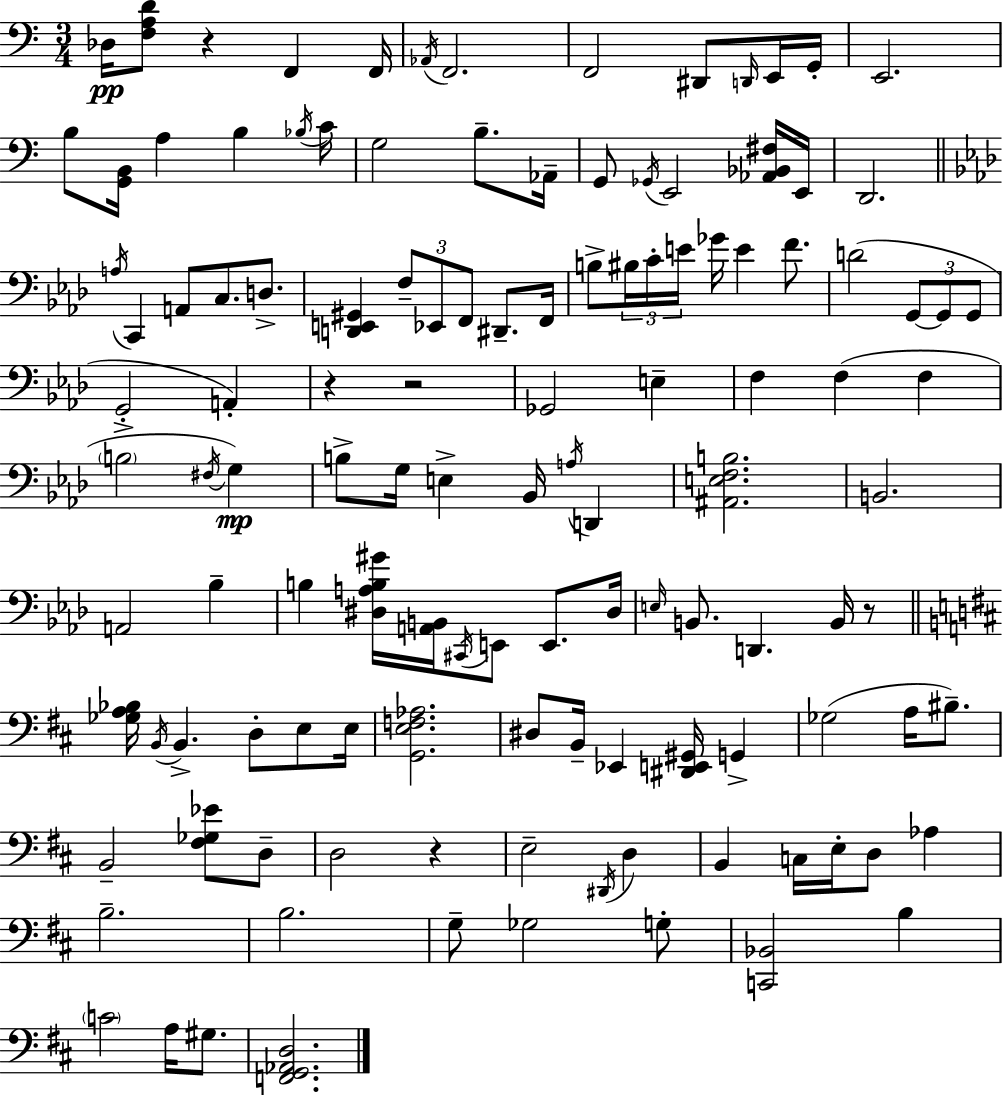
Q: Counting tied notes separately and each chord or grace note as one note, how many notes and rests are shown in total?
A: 123